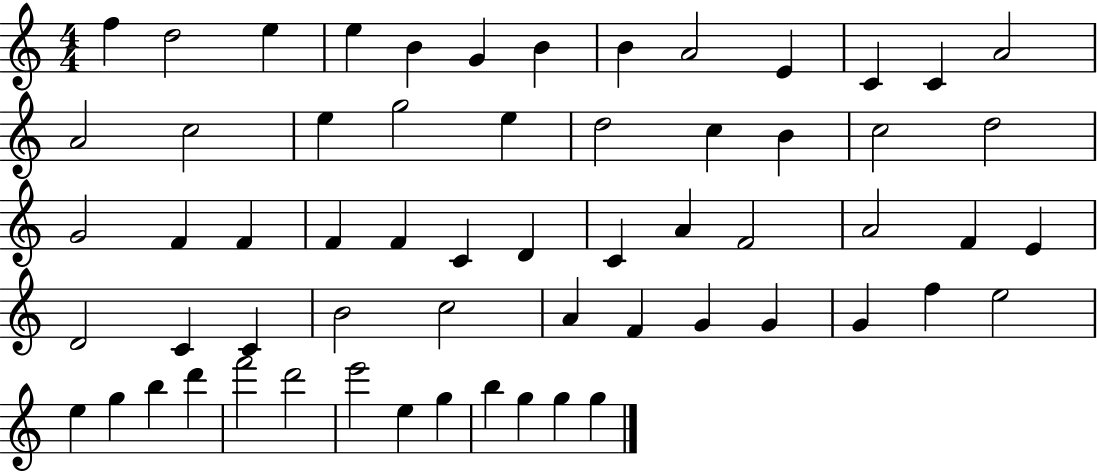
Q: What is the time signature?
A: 4/4